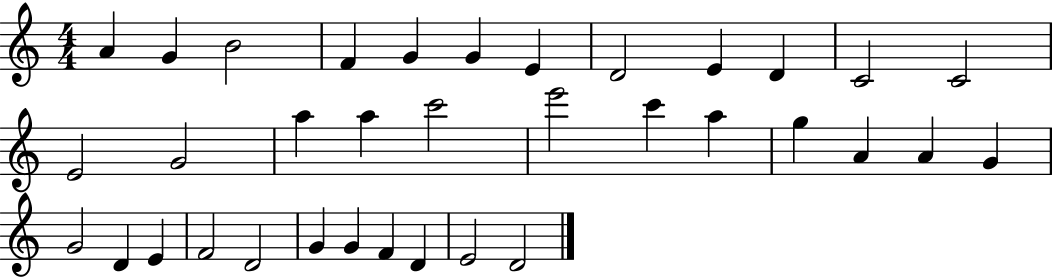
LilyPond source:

{
  \clef treble
  \numericTimeSignature
  \time 4/4
  \key c \major
  a'4 g'4 b'2 | f'4 g'4 g'4 e'4 | d'2 e'4 d'4 | c'2 c'2 | \break e'2 g'2 | a''4 a''4 c'''2 | e'''2 c'''4 a''4 | g''4 a'4 a'4 g'4 | \break g'2 d'4 e'4 | f'2 d'2 | g'4 g'4 f'4 d'4 | e'2 d'2 | \break \bar "|."
}